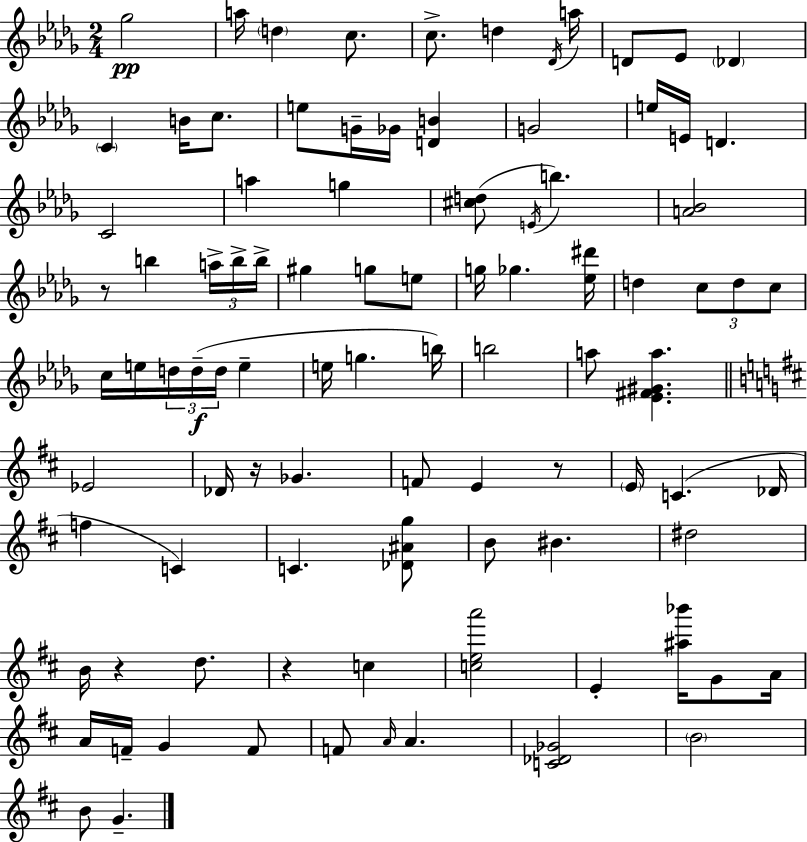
X:1
T:
M:2/4
L:1/8
K:Bbm
!pp!g4 | =a/2 =d2 c3/2 | !accent!c3/2 =d2 {/_D/2} =a/2 | =D E _D2 |
C2 =B/2 c3/2 | =e !tenuto!=G/2 _G/2 [=D=B]2 | =G4 | =e/2 =E/2 =D3 |
C4 | =a2 =g2 | ([^c=d] {/=E/2} =b3) | [=AB]4 |
z =b2 (3!accent!=a/2 !accent!=b/2 !accent!=b/2 | ^g2 =g =e | =g/2 _g3 [e^d']/2 | =d2 (3c =d c |
c/2 =e/2 (3=d/2 (!f!!tenuto!=d/2 =d/2 !tenuto!=e2 | =e/2 =g3 =b/2) | =b4 | =a [E^F^G=a]3 ||
K:D
_E4 | _D/2 z/2 _G3 | =F E2 z | E/2 (=C3 _D/2 |
=f2 =C2) | =C3 [_D^Ag] | B ^B3 | ^d4 |
B/2 z2 d3/2 | z2 =c2 | [=cea']4 | .E2 [^a_b']/2 G =A/2 |
A/2 !tenuto!=F/2 G2 =F | =F {A/2} A3 | [=C_D_G]4 | B4 |
B !tenuto!G3 |]